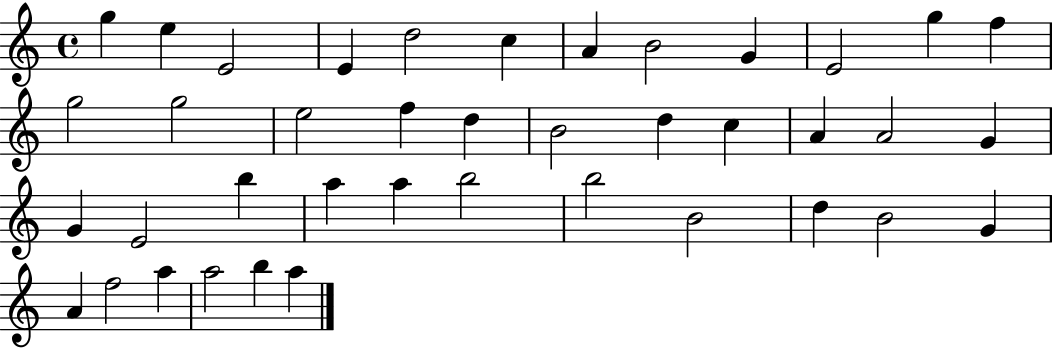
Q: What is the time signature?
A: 4/4